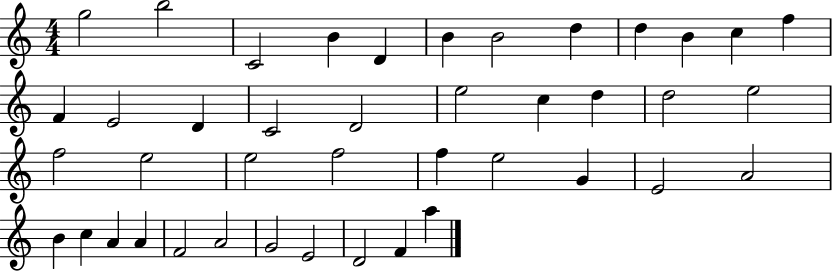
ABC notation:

X:1
T:
M:4/4
L:1/8
K:C
g4 b4 | C4 B2 D2 | B2 B4 d2 | d2 B2 c2 f2 |
F2 E4 D2 | C4 D4 | e4 c2 d2 | d4 e4 |
f4 e4 | e4 f4 | f2 e4 G2 | E4 A4 |
B2 c2 A2 A2 | F4 A4 | G4 E4 | D4 F2 a2 |]